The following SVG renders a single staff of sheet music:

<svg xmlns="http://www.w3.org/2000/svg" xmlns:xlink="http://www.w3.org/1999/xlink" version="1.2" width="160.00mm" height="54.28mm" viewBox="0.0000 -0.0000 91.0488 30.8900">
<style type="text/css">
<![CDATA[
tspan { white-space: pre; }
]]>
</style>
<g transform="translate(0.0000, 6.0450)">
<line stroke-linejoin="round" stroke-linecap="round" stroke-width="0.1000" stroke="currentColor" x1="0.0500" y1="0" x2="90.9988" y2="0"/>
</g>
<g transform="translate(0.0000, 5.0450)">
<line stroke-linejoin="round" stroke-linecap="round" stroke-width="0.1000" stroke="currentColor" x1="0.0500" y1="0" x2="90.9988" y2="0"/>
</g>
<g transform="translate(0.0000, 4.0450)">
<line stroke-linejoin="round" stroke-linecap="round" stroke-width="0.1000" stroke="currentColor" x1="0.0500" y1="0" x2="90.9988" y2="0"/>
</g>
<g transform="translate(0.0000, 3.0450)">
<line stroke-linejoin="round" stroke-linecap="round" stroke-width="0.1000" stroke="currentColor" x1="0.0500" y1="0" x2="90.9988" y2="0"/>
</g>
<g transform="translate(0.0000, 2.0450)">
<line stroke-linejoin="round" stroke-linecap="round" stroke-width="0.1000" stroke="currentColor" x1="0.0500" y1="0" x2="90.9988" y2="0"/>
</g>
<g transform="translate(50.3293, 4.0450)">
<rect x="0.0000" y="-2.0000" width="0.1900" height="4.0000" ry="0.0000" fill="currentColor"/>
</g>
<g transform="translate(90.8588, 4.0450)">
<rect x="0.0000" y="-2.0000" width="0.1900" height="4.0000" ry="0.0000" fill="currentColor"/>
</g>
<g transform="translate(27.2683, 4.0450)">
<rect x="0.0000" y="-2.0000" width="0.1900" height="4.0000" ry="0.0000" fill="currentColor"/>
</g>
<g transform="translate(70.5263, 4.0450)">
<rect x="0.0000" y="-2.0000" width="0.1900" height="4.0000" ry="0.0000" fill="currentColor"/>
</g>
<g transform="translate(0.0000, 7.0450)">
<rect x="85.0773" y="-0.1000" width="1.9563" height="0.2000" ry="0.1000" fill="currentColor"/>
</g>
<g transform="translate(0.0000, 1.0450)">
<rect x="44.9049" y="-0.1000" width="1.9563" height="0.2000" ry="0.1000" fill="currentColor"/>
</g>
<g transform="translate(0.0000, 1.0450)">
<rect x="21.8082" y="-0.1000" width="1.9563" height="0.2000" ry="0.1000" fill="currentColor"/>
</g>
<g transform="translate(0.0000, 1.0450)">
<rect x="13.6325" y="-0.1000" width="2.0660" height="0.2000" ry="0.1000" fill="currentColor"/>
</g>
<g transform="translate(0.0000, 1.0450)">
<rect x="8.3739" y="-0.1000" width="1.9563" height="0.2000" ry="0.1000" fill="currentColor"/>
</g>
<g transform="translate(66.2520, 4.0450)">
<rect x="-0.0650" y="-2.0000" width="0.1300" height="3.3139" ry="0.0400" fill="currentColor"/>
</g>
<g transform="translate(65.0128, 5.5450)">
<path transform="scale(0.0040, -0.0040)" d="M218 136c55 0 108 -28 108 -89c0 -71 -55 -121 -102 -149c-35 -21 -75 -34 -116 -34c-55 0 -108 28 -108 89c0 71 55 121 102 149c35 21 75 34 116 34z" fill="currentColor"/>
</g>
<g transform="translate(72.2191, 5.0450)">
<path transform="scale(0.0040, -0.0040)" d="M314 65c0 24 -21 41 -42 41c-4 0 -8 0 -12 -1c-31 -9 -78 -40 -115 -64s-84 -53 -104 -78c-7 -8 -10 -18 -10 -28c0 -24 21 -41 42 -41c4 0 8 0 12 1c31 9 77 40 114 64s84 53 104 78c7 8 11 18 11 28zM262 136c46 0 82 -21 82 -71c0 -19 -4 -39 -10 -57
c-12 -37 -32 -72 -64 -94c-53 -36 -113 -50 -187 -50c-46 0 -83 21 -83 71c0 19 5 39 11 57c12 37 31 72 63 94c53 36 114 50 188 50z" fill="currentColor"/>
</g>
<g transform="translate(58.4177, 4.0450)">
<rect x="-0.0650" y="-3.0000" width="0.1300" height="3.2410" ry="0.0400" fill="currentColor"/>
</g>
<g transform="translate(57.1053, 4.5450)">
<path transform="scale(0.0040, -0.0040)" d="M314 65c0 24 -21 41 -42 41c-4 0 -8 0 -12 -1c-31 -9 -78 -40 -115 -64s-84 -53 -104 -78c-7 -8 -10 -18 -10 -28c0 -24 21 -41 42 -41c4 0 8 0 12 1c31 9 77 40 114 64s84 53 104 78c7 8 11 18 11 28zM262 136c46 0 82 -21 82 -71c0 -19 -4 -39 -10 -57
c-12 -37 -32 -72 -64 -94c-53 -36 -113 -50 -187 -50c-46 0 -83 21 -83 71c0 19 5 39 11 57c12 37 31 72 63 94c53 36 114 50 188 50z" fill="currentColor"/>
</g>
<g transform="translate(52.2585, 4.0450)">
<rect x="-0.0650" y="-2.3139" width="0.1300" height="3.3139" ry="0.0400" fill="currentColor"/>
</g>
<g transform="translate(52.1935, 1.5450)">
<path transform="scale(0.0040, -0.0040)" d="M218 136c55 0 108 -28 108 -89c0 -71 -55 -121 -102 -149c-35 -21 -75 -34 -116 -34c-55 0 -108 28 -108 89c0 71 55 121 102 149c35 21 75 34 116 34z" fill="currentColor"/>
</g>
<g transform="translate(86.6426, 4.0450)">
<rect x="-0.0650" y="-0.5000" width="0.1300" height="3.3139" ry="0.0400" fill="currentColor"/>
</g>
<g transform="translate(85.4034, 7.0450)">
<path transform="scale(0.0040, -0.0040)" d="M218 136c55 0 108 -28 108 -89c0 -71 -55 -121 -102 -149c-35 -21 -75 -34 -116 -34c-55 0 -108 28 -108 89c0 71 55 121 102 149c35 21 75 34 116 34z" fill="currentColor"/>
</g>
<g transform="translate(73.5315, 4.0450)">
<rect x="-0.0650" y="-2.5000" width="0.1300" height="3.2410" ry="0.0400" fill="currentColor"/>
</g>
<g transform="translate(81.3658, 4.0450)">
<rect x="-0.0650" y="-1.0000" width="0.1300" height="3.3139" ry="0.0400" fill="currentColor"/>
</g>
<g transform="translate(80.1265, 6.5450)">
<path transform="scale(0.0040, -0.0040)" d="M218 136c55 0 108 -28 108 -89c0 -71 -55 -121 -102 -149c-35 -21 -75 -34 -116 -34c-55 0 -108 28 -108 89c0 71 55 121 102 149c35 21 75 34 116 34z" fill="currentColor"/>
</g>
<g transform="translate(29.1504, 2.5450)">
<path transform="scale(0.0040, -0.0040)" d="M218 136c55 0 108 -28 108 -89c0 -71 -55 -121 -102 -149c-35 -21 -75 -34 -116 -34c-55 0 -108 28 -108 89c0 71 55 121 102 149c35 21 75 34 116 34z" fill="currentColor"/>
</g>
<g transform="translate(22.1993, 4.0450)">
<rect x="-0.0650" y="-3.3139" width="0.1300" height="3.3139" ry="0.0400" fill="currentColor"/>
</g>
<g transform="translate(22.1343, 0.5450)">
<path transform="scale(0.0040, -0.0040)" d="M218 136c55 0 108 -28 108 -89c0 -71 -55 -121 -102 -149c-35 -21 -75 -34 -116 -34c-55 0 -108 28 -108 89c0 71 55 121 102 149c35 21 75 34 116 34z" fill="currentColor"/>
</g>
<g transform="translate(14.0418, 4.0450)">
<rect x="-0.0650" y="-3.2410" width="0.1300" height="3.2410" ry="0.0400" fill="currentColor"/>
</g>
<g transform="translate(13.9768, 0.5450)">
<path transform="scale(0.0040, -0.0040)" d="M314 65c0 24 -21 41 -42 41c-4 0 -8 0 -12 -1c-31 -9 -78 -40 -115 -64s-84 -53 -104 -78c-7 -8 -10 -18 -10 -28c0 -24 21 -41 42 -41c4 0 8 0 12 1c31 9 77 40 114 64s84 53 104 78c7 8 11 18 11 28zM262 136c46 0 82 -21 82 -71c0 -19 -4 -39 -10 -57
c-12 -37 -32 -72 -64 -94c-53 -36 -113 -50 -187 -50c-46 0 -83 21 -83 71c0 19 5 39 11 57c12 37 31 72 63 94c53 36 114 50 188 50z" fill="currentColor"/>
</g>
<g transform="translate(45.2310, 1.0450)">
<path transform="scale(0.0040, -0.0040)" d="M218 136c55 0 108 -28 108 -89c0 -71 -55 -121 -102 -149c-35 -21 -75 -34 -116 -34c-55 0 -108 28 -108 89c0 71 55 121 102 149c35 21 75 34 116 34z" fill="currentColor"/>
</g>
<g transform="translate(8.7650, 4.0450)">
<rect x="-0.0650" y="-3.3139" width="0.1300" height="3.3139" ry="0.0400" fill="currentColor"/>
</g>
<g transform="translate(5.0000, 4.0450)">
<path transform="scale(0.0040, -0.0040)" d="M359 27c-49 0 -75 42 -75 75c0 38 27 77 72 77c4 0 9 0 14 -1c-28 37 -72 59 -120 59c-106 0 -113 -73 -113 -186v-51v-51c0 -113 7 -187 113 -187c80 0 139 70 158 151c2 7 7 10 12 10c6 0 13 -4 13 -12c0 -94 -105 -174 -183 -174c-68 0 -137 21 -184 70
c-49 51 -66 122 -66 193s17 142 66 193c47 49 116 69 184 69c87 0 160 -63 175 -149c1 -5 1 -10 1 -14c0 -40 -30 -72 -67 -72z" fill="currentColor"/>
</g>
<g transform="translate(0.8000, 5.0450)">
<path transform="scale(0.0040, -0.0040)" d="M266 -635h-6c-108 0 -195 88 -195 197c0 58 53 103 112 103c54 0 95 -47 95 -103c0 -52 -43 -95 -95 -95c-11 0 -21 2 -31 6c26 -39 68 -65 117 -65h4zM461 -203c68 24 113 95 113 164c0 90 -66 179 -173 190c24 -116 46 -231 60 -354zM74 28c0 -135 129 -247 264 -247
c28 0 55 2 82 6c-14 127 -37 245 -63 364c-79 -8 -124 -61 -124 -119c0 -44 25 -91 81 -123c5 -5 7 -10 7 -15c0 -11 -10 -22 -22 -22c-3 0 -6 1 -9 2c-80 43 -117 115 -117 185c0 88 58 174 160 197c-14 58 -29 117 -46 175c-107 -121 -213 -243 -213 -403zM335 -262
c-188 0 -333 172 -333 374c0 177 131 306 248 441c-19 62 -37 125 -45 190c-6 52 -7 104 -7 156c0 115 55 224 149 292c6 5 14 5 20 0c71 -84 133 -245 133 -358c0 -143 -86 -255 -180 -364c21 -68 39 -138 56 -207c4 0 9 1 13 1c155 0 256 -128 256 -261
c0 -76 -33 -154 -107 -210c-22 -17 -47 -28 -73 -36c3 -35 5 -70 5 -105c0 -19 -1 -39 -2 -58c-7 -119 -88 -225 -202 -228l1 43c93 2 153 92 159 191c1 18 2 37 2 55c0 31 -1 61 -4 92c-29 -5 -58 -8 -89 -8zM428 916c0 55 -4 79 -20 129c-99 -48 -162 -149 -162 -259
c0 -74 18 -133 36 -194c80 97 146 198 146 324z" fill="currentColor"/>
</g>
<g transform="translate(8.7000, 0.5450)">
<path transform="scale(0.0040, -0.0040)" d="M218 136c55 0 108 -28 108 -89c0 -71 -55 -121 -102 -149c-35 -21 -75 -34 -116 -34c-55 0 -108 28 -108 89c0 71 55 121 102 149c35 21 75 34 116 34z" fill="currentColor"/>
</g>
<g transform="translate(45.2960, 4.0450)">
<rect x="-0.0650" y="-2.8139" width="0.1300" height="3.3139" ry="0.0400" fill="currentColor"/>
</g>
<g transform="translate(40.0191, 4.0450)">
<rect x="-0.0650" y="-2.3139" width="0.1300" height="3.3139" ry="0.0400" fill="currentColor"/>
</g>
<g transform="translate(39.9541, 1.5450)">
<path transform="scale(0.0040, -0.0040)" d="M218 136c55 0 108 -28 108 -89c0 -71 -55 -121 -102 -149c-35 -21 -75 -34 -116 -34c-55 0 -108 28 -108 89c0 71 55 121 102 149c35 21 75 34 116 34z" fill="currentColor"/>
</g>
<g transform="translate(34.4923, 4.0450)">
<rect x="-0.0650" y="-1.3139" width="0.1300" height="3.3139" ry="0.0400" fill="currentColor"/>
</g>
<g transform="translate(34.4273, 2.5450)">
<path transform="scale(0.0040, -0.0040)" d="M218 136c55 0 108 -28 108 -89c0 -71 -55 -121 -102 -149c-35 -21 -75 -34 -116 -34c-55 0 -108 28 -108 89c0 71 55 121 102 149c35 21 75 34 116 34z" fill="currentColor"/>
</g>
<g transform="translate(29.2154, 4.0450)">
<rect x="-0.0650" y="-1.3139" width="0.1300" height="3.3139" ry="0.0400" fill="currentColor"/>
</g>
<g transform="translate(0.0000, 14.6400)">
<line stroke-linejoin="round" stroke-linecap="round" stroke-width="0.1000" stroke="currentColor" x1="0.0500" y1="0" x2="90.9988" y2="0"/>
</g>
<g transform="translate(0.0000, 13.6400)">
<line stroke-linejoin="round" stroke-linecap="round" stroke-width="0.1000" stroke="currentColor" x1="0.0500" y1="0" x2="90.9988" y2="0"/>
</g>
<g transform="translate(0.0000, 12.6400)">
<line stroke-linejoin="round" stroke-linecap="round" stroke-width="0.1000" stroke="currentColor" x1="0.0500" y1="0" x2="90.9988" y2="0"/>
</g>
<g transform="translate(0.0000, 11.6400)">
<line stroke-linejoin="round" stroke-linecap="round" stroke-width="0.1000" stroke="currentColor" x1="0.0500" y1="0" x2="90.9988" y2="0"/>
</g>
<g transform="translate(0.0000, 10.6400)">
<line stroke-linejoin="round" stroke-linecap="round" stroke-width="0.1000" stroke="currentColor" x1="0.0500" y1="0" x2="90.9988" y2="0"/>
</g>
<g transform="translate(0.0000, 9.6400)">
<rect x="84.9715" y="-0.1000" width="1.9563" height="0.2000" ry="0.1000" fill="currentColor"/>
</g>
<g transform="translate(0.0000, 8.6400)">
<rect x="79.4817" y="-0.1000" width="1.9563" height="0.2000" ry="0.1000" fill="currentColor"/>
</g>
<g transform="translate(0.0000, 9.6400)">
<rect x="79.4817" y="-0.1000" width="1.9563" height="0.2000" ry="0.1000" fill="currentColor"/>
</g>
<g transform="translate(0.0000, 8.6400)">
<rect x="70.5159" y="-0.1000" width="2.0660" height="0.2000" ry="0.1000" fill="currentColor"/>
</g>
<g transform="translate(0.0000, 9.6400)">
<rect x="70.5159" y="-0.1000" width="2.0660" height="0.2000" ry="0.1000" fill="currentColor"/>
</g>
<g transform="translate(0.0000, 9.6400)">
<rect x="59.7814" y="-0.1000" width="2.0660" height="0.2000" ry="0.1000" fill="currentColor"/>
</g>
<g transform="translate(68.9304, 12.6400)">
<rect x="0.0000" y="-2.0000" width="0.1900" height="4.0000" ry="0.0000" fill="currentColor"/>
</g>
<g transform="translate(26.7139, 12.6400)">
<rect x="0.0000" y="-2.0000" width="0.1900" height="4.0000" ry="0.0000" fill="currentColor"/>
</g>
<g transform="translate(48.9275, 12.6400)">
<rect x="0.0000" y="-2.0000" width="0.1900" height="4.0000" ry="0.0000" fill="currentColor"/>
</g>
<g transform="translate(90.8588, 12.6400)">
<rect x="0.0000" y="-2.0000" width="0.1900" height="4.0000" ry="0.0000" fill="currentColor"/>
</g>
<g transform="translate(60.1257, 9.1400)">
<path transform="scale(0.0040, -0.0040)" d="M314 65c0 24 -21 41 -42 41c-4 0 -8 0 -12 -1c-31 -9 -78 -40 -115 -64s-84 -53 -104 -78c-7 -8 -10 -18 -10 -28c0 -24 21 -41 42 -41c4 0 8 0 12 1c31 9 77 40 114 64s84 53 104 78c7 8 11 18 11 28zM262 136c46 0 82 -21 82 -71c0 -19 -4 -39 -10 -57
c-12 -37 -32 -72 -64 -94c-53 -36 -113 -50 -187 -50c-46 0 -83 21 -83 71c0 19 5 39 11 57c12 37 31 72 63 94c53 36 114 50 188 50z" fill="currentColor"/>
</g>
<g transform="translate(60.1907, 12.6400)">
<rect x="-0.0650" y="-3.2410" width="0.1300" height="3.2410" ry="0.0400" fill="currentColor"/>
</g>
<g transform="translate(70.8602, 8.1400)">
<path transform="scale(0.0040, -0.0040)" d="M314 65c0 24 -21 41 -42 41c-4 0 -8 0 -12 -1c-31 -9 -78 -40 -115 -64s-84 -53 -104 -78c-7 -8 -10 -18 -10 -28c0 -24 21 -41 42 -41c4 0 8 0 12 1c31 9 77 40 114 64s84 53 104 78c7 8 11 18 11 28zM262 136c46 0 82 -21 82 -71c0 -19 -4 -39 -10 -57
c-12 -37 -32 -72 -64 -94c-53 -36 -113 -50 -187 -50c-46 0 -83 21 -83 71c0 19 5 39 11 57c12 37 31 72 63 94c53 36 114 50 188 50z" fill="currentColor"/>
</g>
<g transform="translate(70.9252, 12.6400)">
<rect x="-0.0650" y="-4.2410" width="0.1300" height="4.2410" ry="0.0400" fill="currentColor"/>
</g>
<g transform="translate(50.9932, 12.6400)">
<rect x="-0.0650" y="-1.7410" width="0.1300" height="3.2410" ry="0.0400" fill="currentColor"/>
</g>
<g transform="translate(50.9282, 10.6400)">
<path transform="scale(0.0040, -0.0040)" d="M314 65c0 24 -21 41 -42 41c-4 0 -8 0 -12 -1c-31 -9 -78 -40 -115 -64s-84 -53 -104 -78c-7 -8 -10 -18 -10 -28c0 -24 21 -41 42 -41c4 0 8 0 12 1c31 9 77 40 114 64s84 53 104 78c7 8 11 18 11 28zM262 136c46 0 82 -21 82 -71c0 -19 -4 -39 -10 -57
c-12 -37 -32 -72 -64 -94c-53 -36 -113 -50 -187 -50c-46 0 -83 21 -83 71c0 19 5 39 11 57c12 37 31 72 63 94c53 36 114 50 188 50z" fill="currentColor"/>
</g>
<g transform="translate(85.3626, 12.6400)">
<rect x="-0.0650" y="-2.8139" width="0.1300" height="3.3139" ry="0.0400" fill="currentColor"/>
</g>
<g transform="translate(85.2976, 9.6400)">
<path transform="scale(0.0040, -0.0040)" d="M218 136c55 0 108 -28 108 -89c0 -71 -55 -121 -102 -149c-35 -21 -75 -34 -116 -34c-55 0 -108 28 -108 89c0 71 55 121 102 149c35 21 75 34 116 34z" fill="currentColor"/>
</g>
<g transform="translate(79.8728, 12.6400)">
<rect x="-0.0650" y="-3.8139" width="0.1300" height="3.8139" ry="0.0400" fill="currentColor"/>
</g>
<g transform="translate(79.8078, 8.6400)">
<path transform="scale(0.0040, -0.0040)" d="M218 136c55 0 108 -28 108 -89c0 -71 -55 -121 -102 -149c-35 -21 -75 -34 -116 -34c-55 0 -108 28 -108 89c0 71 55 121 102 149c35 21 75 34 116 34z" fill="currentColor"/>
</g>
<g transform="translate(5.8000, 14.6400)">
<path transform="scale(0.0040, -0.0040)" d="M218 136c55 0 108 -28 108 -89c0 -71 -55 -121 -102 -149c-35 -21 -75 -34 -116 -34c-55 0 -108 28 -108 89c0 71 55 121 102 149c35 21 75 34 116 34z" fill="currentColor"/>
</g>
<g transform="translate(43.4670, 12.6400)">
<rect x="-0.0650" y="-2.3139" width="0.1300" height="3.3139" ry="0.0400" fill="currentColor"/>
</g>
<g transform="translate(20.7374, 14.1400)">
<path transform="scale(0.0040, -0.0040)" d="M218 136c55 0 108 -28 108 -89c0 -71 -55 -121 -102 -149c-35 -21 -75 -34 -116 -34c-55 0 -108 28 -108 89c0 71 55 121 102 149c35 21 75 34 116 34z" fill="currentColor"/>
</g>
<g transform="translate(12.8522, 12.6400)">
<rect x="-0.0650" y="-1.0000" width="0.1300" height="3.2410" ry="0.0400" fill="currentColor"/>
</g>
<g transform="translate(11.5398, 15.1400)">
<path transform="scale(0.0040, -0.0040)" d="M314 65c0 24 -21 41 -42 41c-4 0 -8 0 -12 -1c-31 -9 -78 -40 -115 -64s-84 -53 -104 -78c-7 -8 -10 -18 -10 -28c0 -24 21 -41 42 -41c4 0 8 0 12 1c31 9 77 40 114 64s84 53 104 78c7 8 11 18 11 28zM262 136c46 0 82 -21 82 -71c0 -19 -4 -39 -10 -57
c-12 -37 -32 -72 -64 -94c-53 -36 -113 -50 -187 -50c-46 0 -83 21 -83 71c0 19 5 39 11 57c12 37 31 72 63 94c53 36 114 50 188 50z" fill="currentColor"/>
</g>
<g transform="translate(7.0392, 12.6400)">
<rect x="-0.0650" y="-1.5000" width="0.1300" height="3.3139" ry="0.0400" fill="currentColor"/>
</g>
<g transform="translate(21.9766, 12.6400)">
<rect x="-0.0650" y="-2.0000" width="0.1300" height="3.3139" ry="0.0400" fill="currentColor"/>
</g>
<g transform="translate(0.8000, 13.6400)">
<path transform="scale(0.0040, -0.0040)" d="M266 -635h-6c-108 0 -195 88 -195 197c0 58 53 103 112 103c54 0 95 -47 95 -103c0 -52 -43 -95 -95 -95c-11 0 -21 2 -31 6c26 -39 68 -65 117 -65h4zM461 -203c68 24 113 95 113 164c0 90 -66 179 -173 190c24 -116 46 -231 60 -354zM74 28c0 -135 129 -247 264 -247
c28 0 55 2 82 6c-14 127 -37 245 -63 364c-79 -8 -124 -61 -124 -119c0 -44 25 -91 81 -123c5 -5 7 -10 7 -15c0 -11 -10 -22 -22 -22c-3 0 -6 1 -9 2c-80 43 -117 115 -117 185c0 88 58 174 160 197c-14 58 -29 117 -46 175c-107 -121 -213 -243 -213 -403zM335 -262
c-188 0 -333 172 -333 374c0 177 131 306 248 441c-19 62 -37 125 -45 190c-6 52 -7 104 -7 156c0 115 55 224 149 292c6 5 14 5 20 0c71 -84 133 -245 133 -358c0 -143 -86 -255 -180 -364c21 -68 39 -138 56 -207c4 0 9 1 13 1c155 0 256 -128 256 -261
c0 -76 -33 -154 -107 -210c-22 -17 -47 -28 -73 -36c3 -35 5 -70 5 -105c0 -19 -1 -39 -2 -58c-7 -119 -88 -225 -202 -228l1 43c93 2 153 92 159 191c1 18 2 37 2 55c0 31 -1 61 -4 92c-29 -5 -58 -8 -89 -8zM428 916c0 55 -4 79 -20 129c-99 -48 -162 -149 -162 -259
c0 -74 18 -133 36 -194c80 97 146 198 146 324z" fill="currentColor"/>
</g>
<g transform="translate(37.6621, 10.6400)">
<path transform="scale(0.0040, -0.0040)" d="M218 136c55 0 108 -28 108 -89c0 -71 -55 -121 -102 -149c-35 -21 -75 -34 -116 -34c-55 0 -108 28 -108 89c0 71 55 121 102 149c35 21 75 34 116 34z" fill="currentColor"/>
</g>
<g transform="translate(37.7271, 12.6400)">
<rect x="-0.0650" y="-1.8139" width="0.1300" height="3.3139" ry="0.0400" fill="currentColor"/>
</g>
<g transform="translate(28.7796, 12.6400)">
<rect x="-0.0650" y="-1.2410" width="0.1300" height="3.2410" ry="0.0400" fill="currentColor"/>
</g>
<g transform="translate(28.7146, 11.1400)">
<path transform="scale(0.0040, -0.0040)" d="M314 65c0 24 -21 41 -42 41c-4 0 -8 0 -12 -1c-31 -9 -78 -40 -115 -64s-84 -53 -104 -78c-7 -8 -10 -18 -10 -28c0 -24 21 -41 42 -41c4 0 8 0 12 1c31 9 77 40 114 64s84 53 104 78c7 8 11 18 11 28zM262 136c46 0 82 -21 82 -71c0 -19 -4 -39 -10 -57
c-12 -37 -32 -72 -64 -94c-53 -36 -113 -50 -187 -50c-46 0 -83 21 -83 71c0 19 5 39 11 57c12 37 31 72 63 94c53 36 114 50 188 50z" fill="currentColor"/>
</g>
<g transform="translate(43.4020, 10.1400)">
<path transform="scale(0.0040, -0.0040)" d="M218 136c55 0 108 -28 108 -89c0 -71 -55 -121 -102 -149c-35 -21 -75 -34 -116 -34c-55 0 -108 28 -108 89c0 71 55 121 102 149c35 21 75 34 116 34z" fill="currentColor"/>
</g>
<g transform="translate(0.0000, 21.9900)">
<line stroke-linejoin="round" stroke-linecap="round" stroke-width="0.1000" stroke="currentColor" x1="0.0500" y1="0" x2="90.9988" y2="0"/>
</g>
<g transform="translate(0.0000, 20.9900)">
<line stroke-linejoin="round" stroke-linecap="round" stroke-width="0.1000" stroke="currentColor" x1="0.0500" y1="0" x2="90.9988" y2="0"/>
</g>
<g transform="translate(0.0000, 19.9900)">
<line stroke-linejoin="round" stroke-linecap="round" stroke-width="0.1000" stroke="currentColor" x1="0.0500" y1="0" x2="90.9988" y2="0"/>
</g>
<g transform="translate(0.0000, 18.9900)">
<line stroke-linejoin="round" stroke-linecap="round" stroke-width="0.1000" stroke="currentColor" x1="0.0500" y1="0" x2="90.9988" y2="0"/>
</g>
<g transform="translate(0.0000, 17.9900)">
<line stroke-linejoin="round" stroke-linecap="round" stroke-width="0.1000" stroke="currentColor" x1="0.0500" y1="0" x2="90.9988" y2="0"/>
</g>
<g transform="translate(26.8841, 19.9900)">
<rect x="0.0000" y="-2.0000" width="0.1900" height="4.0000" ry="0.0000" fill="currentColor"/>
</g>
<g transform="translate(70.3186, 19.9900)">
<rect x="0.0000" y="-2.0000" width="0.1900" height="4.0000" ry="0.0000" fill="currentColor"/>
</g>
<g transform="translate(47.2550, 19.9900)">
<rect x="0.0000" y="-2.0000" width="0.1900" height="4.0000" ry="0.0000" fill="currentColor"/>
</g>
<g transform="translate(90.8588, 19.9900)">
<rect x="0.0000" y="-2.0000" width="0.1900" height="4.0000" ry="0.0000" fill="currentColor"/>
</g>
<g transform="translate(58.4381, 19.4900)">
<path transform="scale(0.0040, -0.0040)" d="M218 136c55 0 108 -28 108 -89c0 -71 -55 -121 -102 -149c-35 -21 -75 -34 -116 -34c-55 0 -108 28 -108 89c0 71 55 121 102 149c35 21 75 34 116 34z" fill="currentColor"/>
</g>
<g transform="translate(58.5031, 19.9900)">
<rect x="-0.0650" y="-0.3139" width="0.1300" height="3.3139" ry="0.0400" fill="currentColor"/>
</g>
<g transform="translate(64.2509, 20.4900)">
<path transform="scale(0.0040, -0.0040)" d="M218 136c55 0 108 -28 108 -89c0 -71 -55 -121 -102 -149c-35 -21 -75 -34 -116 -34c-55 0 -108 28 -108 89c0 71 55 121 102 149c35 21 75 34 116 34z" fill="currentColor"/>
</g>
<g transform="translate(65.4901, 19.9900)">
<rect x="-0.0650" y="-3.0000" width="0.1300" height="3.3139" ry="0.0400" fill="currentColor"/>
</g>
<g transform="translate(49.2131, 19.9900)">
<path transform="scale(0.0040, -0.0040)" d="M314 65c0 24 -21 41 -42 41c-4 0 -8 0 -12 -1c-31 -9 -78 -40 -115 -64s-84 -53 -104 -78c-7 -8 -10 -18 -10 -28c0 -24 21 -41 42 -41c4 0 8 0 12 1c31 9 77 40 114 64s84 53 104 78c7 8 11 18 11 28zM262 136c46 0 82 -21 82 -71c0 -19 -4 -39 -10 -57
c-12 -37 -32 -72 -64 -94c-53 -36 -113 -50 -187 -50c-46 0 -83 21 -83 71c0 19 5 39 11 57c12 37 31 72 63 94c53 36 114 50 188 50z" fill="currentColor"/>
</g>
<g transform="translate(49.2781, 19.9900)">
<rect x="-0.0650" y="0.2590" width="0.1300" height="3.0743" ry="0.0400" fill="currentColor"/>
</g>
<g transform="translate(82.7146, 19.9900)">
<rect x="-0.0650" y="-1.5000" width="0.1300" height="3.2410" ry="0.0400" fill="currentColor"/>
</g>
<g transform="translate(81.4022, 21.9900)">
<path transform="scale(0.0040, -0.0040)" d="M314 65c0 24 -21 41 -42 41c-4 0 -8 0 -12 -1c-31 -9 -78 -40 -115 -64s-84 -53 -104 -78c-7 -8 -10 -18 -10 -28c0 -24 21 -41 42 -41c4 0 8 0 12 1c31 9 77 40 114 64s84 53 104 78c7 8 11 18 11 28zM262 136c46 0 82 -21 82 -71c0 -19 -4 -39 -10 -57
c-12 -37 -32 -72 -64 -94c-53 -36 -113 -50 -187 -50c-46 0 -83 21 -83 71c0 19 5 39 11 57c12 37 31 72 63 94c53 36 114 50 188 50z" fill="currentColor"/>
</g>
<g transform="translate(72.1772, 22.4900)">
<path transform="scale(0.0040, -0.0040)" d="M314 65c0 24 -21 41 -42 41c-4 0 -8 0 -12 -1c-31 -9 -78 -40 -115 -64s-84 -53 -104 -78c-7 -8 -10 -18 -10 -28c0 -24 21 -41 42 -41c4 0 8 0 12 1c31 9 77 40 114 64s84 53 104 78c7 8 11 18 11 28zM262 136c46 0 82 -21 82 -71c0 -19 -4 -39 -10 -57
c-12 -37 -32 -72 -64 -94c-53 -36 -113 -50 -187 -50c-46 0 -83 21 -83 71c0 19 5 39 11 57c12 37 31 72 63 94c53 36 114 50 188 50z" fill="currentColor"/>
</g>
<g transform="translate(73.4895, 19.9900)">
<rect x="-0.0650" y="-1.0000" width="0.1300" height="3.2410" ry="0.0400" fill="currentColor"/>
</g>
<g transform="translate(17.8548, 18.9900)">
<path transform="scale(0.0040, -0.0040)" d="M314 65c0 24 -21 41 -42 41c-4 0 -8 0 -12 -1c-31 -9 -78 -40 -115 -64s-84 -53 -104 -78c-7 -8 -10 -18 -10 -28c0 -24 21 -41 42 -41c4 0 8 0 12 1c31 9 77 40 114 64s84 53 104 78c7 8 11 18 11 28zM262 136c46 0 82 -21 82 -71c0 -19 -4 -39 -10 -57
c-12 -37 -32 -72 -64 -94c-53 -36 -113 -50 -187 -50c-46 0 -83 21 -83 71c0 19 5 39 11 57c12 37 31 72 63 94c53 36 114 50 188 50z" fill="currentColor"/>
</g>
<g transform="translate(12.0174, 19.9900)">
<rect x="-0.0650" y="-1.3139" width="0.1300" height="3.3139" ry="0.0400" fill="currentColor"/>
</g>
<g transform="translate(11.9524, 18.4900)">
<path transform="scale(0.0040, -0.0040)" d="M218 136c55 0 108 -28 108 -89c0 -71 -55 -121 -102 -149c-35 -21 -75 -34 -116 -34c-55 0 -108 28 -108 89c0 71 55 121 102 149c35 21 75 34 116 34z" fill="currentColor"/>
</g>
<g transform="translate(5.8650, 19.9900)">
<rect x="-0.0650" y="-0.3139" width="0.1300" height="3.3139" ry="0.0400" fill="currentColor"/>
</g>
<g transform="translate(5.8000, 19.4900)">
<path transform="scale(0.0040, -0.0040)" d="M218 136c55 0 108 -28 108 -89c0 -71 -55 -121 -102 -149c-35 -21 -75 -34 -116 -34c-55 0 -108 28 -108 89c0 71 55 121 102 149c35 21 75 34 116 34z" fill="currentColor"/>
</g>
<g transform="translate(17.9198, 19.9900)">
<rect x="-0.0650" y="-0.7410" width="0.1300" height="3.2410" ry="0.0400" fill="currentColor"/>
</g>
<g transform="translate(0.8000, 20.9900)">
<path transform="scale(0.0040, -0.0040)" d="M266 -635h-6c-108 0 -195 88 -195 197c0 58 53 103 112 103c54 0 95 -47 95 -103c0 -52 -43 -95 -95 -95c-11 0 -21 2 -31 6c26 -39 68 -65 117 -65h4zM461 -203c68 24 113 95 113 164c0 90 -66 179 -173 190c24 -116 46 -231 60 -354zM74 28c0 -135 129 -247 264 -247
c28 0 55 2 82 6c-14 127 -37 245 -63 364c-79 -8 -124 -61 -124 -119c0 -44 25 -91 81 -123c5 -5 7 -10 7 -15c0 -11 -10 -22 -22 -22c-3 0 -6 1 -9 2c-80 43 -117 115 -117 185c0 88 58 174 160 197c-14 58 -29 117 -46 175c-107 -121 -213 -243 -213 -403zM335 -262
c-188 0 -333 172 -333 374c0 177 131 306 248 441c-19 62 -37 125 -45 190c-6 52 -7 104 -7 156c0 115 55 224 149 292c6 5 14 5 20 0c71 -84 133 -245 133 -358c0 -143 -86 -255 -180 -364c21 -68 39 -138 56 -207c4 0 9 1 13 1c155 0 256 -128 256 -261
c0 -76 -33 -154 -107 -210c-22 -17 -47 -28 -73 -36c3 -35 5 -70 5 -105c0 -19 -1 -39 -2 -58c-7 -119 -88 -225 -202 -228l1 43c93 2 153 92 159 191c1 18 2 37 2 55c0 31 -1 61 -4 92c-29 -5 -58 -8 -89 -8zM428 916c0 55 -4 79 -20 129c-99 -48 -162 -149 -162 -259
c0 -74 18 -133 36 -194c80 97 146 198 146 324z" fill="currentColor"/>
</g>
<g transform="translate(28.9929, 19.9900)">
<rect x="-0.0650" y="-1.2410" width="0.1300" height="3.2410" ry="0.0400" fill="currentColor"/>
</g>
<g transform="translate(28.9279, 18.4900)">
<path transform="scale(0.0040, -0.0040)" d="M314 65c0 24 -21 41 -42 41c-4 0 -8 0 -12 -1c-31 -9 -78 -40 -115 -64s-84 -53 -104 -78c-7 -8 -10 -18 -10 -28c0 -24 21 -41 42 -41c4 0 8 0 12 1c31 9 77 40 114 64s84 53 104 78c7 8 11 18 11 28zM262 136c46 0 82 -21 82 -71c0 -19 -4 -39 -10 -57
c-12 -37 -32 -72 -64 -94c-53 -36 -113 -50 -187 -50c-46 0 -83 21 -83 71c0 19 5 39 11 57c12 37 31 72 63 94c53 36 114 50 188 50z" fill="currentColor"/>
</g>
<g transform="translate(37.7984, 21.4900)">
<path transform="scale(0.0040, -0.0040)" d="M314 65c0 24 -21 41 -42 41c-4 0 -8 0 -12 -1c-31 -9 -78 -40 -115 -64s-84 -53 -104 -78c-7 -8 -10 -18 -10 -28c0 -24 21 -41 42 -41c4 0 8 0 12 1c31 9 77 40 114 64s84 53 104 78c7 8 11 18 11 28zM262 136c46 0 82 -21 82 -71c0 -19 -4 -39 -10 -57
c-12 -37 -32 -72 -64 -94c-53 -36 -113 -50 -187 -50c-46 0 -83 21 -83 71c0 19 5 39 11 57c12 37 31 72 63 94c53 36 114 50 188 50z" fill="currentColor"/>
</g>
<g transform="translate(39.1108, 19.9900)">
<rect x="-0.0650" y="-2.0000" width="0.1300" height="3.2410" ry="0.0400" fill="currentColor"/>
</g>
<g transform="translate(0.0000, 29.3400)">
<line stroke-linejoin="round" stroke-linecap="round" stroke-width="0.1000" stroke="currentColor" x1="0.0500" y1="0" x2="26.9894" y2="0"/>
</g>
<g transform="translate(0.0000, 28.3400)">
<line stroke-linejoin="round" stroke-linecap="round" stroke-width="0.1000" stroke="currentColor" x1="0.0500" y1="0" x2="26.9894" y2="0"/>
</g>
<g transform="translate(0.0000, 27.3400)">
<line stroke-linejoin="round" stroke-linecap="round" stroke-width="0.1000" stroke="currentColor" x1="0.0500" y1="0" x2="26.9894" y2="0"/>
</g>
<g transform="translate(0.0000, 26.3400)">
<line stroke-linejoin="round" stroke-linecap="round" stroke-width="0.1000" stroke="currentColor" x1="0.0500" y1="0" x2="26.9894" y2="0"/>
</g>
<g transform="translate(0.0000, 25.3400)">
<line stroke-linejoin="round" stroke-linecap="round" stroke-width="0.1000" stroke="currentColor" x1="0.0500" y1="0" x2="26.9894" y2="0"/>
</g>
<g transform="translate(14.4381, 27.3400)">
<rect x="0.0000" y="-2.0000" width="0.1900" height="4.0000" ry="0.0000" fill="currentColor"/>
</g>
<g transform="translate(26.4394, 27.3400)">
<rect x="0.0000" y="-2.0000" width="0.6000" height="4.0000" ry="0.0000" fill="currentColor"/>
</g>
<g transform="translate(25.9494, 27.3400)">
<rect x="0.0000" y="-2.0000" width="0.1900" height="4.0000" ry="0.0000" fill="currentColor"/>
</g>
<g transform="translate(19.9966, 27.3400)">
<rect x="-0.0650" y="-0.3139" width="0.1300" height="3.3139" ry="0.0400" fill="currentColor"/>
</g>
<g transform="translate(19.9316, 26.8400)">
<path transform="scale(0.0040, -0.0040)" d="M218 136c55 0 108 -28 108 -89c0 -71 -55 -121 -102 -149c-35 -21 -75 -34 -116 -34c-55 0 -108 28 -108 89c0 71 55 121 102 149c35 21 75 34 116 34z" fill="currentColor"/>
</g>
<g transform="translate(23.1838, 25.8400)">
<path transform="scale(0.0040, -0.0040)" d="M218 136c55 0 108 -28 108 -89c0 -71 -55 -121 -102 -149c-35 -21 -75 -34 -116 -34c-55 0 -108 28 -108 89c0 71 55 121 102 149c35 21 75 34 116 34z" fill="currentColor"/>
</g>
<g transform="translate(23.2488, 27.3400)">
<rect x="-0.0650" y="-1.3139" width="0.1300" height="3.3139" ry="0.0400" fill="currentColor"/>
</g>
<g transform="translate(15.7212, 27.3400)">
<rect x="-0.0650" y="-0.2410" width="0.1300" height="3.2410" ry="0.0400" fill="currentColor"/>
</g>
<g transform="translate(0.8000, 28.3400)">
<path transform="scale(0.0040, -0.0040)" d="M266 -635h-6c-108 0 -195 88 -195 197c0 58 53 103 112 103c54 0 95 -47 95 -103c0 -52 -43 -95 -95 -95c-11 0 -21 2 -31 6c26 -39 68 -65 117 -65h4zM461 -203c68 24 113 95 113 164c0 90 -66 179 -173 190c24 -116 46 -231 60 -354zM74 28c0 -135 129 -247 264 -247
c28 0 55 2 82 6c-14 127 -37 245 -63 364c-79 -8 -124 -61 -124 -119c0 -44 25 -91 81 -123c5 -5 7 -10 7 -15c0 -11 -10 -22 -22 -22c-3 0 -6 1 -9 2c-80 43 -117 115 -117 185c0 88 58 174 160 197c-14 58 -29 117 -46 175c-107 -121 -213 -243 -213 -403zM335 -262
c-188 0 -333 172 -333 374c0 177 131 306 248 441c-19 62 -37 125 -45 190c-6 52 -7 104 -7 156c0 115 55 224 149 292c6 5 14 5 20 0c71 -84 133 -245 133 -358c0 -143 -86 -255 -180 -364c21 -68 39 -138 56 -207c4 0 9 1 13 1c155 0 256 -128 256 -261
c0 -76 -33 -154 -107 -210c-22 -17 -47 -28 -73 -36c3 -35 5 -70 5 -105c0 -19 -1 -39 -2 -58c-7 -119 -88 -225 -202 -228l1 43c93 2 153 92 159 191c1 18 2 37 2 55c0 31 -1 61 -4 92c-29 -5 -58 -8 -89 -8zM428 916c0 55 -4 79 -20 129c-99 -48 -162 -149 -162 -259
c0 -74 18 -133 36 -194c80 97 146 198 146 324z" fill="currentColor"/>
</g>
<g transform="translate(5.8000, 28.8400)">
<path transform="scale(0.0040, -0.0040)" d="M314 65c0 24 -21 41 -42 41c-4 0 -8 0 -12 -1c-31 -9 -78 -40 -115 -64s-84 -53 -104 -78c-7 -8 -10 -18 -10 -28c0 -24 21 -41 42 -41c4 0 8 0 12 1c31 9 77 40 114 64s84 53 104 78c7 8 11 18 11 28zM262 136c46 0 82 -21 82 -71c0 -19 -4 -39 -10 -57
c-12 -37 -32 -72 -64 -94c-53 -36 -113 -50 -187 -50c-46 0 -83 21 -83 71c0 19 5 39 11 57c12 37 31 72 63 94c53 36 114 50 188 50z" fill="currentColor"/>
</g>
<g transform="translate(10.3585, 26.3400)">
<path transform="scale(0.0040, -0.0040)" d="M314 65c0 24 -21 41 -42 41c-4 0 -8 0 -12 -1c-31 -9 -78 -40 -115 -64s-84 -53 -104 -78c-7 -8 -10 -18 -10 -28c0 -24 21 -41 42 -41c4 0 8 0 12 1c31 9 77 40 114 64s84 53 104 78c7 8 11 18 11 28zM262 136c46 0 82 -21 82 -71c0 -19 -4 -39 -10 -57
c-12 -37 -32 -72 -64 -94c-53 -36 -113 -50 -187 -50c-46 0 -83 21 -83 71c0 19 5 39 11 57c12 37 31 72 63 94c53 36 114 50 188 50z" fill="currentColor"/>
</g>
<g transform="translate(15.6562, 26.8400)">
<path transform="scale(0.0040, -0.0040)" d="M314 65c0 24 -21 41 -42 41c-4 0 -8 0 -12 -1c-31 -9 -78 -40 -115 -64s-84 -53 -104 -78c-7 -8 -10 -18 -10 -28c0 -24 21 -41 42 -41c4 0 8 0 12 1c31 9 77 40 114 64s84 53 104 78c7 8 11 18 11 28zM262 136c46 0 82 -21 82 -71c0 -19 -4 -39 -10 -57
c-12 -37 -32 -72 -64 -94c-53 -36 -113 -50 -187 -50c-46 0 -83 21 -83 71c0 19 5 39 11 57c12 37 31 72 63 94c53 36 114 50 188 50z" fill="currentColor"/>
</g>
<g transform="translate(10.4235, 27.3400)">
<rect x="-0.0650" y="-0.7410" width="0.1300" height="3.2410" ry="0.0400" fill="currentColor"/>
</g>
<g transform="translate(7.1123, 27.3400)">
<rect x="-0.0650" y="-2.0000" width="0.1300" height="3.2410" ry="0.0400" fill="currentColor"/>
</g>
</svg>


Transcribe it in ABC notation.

X:1
T:
M:C
L:1/8
K:C
b2 b4 b2 | e2 e2 g2 a2 | g2 A4 F2 | G4 D2 C2 |
E2 D4 F2 | e4 f2 g2 | f4 b4 | d'4 c'2 a2 |
c2 e2 d4 | e4 F4 | B4 c2 A2 | D4 E4 |
F4 d4 | c4 c2 e2 |]